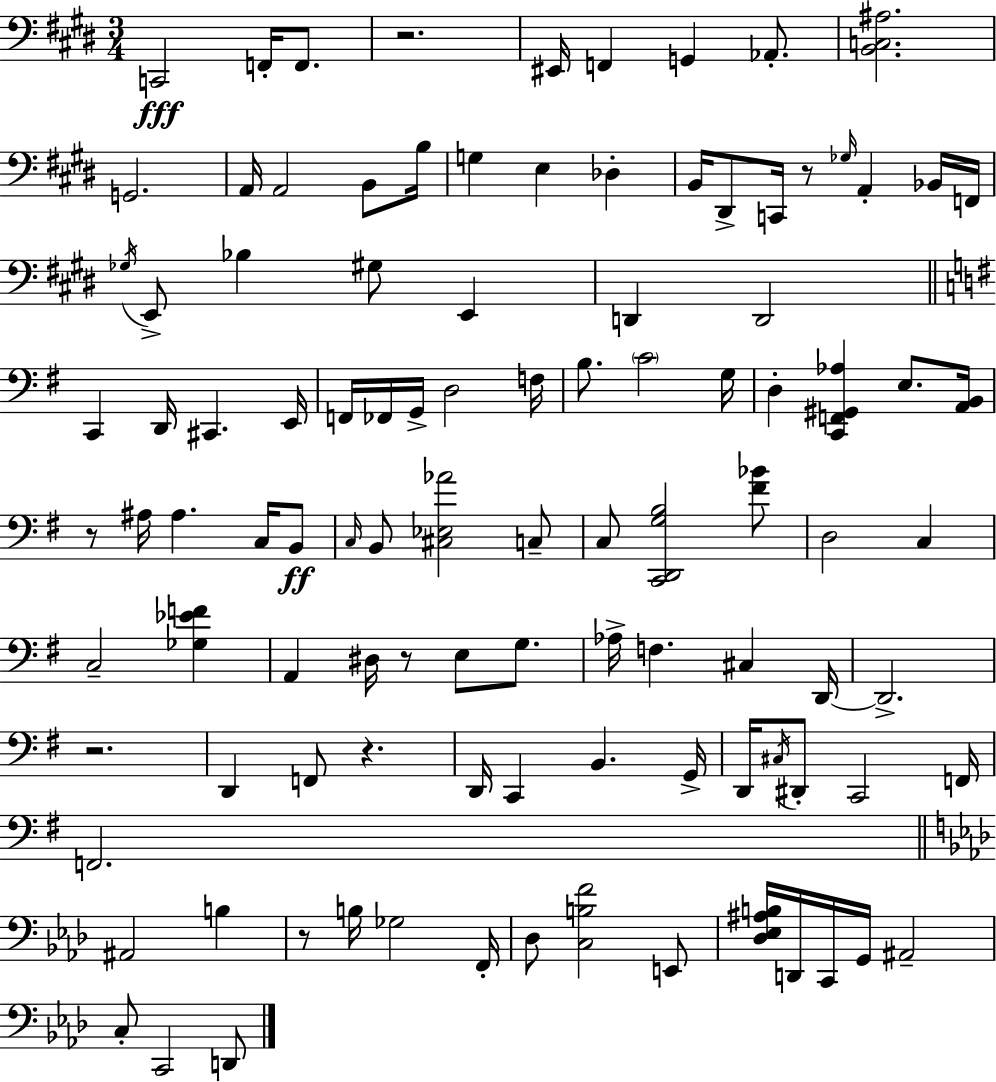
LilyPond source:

{
  \clef bass
  \numericTimeSignature
  \time 3/4
  \key e \major
  c,2\fff f,16-. f,8. | r2. | eis,16 f,4 g,4 aes,8.-. | <b, c ais>2. | \break g,2. | a,16 a,2 b,8 b16 | g4 e4 des4-. | b,16 dis,8-> c,16 r8 \grace { ges16 } a,4-. bes,16 f,16 | \break \acciaccatura { ges16 } e,8-> bes4 gis8 e,4 | d,4 d,2 | \bar "||" \break \key g \major c,4 d,16 cis,4. e,16 | f,16 fes,16 g,16-> d2 f16 | b8. \parenthesize c'2 g16 | d4-. <c, f, gis, aes>4 e8. <a, b,>16 | \break r8 ais16 ais4. c16 b,8\ff | \grace { c16 } b,8 <cis ees aes'>2 c8-- | c8 <c, d, g b>2 <fis' bes'>8 | d2 c4 | \break c2-- <ges ees' f'>4 | a,4 dis16 r8 e8 g8. | aes16-> f4. cis4 d,16~ | d,2.-> | \break r2. | d,4 f,8 r4. | d,16 c,4 b,4. g,16-> | d,16 \acciaccatura { cis16 } dis,8-. c,2 f,16 | \break f,2. | \bar "||" \break \key f \minor ais,2 b4 | r8 b16 ges2 f,16-. | des8 <c b f'>2 e,8 | <des ees ais b>16 d,16 c,16 g,16 ais,2-- | \break c8-. c,2 d,8 | \bar "|."
}